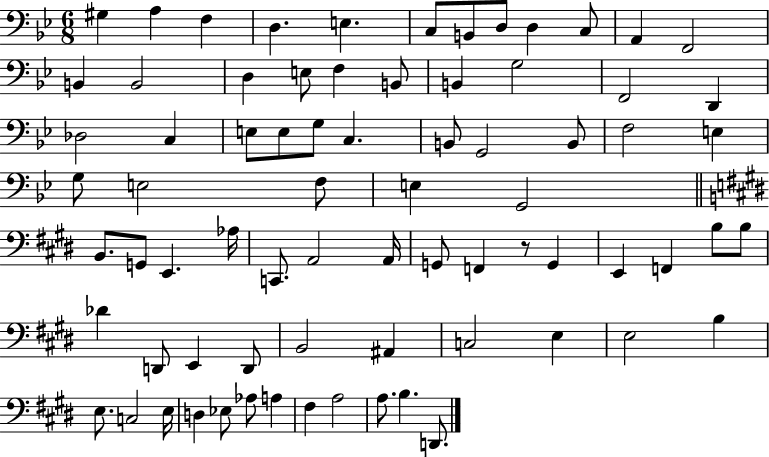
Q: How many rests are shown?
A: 1